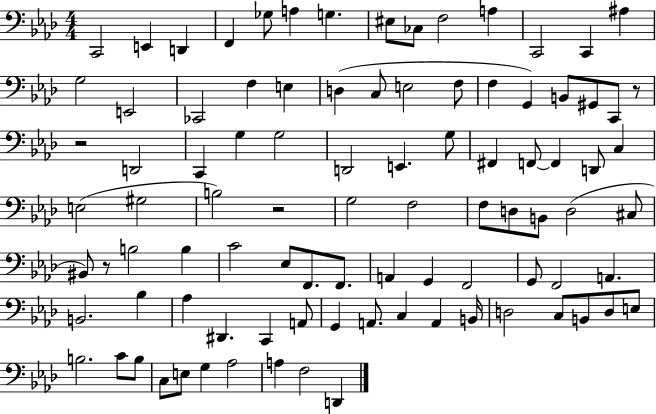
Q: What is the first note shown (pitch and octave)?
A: C2